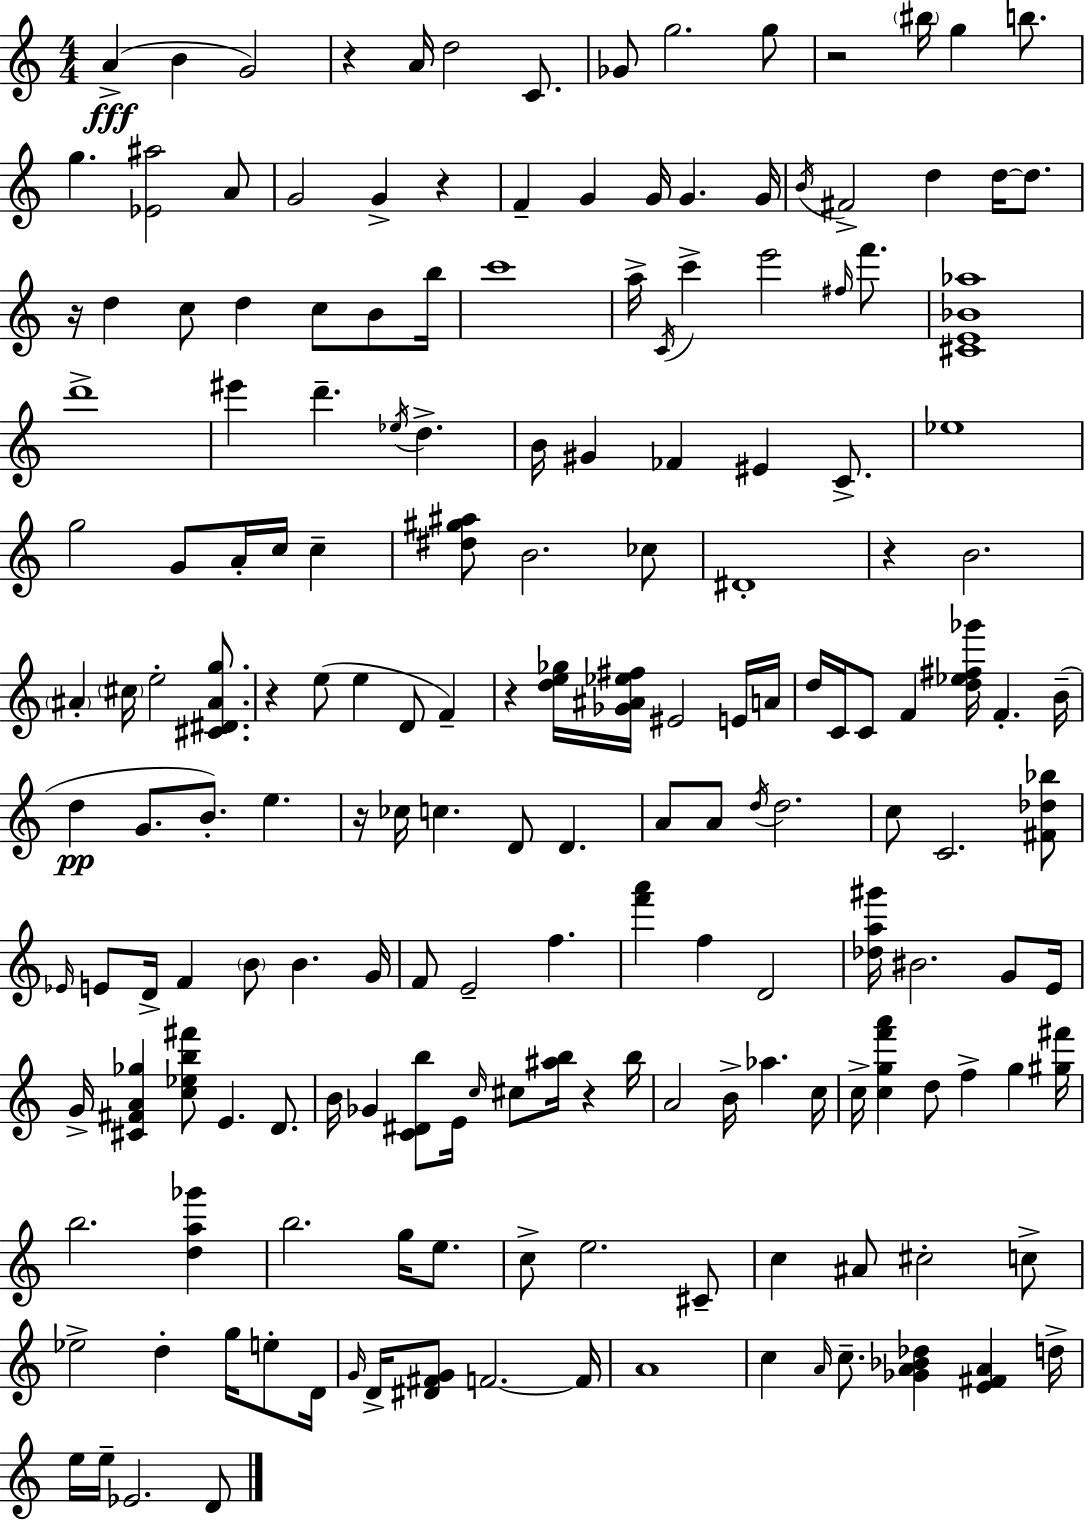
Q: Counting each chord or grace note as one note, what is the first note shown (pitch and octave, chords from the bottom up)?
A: A4